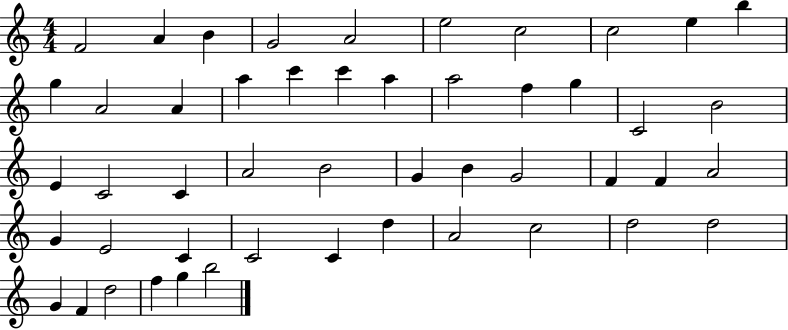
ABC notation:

X:1
T:
M:4/4
L:1/8
K:C
F4 A2 B2 | G4 A4 | e4 c4 | c4 e2 b2 |
g2 A4 A2 | a2 c'2 c'2 a2 | a4 f2 g2 | C4 B4 |
E2 C4 C2 | A4 B4 | G2 B2 G4 | F2 F2 A4 |
G2 E4 C2 | C4 C2 d2 | A4 c4 | d4 d4 |
G2 F2 d4 | f2 g2 b4 |]